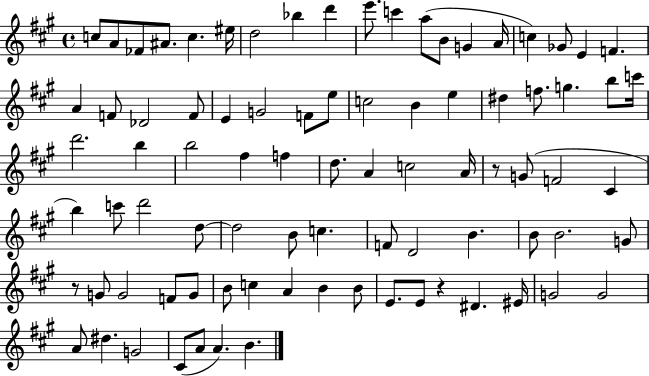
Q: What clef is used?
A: treble